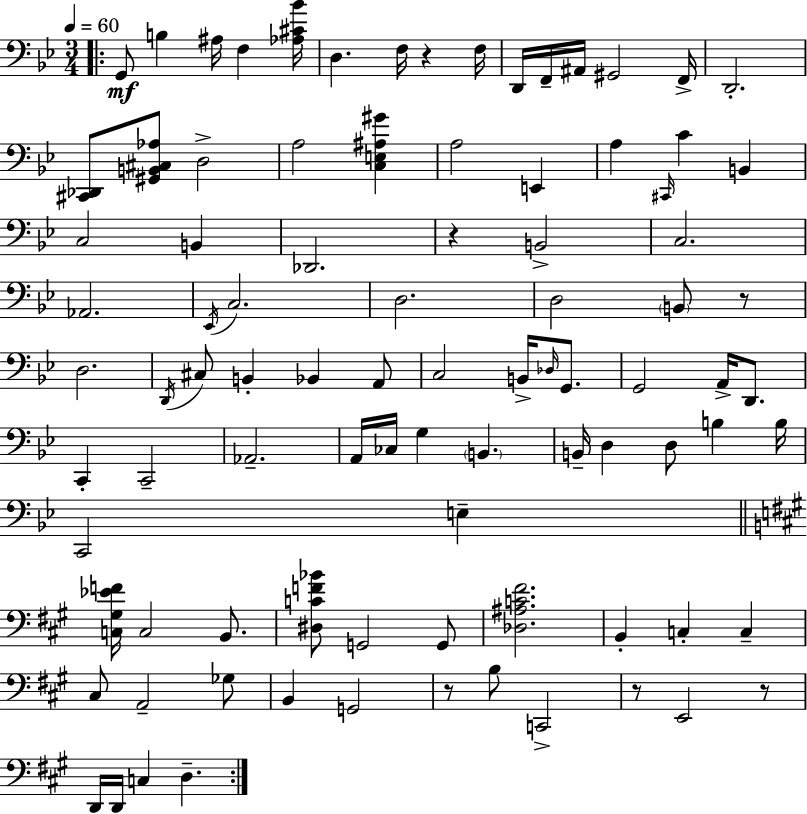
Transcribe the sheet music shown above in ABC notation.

X:1
T:
M:3/4
L:1/8
Q:1/4=60
K:Gm clef=bass
|: !mf!G,, =B,2 ^A,/2 F,2 [_A,^C_B]/2 | D,3 F,/2 z2 F,/2 | D,,/2 !tenuto!F,,/2 ^A,,/2 ^G,,4 !accent!F,,/2 | .D,,6 |
[^C,,_D,,] [^G,,=B,,^C,_A,] !accent!=D,4 | A,4 [C,=E,^A,^G]2 | A,4 =E,,2 | A,2 {^C,,/2} =C2 =B,,2 |
C,4 =B,,2 | _D,,6 | z2 !accent!=B,,4 | C,6 |
_A,,6 | {/E,,/2} C,6 | D,6 | D,4 =B,, z |
D,6 | {/D,,/2} ^C, .=B,,2 _B,,2 A,, | C,4 !accent!=B,,/2 {_D,/2} G,,3/2 | G,,4 !accent!A,,/2 D,,3/2 |
.C,,2 !tenuto!C,,4 | !tenuto!_A,,6 | A,,/2 _C,/2 G,2 =B,,3 | !tenuto!=B,,/2 D,2 D, =B,2 =B,/2 |
C,,4 !tenuto!=E,2 ||
K:A clef=bass
[=C,G,_E=F]/2 =C,4 B,,3/2 | [^D,=C=F_B] =G,,4 =G,, | [_D,^A,=CF]6 | .B,,2 .=C,2 !tenuto!=C,2 |
C, !tenuto!A,,4 _G, | B,,2 =G,,4 | z B, !accent!=C,,4 | z E,,4 z |
D,,/2 D,,/2 =C,2 !tenuto!D,3 :|